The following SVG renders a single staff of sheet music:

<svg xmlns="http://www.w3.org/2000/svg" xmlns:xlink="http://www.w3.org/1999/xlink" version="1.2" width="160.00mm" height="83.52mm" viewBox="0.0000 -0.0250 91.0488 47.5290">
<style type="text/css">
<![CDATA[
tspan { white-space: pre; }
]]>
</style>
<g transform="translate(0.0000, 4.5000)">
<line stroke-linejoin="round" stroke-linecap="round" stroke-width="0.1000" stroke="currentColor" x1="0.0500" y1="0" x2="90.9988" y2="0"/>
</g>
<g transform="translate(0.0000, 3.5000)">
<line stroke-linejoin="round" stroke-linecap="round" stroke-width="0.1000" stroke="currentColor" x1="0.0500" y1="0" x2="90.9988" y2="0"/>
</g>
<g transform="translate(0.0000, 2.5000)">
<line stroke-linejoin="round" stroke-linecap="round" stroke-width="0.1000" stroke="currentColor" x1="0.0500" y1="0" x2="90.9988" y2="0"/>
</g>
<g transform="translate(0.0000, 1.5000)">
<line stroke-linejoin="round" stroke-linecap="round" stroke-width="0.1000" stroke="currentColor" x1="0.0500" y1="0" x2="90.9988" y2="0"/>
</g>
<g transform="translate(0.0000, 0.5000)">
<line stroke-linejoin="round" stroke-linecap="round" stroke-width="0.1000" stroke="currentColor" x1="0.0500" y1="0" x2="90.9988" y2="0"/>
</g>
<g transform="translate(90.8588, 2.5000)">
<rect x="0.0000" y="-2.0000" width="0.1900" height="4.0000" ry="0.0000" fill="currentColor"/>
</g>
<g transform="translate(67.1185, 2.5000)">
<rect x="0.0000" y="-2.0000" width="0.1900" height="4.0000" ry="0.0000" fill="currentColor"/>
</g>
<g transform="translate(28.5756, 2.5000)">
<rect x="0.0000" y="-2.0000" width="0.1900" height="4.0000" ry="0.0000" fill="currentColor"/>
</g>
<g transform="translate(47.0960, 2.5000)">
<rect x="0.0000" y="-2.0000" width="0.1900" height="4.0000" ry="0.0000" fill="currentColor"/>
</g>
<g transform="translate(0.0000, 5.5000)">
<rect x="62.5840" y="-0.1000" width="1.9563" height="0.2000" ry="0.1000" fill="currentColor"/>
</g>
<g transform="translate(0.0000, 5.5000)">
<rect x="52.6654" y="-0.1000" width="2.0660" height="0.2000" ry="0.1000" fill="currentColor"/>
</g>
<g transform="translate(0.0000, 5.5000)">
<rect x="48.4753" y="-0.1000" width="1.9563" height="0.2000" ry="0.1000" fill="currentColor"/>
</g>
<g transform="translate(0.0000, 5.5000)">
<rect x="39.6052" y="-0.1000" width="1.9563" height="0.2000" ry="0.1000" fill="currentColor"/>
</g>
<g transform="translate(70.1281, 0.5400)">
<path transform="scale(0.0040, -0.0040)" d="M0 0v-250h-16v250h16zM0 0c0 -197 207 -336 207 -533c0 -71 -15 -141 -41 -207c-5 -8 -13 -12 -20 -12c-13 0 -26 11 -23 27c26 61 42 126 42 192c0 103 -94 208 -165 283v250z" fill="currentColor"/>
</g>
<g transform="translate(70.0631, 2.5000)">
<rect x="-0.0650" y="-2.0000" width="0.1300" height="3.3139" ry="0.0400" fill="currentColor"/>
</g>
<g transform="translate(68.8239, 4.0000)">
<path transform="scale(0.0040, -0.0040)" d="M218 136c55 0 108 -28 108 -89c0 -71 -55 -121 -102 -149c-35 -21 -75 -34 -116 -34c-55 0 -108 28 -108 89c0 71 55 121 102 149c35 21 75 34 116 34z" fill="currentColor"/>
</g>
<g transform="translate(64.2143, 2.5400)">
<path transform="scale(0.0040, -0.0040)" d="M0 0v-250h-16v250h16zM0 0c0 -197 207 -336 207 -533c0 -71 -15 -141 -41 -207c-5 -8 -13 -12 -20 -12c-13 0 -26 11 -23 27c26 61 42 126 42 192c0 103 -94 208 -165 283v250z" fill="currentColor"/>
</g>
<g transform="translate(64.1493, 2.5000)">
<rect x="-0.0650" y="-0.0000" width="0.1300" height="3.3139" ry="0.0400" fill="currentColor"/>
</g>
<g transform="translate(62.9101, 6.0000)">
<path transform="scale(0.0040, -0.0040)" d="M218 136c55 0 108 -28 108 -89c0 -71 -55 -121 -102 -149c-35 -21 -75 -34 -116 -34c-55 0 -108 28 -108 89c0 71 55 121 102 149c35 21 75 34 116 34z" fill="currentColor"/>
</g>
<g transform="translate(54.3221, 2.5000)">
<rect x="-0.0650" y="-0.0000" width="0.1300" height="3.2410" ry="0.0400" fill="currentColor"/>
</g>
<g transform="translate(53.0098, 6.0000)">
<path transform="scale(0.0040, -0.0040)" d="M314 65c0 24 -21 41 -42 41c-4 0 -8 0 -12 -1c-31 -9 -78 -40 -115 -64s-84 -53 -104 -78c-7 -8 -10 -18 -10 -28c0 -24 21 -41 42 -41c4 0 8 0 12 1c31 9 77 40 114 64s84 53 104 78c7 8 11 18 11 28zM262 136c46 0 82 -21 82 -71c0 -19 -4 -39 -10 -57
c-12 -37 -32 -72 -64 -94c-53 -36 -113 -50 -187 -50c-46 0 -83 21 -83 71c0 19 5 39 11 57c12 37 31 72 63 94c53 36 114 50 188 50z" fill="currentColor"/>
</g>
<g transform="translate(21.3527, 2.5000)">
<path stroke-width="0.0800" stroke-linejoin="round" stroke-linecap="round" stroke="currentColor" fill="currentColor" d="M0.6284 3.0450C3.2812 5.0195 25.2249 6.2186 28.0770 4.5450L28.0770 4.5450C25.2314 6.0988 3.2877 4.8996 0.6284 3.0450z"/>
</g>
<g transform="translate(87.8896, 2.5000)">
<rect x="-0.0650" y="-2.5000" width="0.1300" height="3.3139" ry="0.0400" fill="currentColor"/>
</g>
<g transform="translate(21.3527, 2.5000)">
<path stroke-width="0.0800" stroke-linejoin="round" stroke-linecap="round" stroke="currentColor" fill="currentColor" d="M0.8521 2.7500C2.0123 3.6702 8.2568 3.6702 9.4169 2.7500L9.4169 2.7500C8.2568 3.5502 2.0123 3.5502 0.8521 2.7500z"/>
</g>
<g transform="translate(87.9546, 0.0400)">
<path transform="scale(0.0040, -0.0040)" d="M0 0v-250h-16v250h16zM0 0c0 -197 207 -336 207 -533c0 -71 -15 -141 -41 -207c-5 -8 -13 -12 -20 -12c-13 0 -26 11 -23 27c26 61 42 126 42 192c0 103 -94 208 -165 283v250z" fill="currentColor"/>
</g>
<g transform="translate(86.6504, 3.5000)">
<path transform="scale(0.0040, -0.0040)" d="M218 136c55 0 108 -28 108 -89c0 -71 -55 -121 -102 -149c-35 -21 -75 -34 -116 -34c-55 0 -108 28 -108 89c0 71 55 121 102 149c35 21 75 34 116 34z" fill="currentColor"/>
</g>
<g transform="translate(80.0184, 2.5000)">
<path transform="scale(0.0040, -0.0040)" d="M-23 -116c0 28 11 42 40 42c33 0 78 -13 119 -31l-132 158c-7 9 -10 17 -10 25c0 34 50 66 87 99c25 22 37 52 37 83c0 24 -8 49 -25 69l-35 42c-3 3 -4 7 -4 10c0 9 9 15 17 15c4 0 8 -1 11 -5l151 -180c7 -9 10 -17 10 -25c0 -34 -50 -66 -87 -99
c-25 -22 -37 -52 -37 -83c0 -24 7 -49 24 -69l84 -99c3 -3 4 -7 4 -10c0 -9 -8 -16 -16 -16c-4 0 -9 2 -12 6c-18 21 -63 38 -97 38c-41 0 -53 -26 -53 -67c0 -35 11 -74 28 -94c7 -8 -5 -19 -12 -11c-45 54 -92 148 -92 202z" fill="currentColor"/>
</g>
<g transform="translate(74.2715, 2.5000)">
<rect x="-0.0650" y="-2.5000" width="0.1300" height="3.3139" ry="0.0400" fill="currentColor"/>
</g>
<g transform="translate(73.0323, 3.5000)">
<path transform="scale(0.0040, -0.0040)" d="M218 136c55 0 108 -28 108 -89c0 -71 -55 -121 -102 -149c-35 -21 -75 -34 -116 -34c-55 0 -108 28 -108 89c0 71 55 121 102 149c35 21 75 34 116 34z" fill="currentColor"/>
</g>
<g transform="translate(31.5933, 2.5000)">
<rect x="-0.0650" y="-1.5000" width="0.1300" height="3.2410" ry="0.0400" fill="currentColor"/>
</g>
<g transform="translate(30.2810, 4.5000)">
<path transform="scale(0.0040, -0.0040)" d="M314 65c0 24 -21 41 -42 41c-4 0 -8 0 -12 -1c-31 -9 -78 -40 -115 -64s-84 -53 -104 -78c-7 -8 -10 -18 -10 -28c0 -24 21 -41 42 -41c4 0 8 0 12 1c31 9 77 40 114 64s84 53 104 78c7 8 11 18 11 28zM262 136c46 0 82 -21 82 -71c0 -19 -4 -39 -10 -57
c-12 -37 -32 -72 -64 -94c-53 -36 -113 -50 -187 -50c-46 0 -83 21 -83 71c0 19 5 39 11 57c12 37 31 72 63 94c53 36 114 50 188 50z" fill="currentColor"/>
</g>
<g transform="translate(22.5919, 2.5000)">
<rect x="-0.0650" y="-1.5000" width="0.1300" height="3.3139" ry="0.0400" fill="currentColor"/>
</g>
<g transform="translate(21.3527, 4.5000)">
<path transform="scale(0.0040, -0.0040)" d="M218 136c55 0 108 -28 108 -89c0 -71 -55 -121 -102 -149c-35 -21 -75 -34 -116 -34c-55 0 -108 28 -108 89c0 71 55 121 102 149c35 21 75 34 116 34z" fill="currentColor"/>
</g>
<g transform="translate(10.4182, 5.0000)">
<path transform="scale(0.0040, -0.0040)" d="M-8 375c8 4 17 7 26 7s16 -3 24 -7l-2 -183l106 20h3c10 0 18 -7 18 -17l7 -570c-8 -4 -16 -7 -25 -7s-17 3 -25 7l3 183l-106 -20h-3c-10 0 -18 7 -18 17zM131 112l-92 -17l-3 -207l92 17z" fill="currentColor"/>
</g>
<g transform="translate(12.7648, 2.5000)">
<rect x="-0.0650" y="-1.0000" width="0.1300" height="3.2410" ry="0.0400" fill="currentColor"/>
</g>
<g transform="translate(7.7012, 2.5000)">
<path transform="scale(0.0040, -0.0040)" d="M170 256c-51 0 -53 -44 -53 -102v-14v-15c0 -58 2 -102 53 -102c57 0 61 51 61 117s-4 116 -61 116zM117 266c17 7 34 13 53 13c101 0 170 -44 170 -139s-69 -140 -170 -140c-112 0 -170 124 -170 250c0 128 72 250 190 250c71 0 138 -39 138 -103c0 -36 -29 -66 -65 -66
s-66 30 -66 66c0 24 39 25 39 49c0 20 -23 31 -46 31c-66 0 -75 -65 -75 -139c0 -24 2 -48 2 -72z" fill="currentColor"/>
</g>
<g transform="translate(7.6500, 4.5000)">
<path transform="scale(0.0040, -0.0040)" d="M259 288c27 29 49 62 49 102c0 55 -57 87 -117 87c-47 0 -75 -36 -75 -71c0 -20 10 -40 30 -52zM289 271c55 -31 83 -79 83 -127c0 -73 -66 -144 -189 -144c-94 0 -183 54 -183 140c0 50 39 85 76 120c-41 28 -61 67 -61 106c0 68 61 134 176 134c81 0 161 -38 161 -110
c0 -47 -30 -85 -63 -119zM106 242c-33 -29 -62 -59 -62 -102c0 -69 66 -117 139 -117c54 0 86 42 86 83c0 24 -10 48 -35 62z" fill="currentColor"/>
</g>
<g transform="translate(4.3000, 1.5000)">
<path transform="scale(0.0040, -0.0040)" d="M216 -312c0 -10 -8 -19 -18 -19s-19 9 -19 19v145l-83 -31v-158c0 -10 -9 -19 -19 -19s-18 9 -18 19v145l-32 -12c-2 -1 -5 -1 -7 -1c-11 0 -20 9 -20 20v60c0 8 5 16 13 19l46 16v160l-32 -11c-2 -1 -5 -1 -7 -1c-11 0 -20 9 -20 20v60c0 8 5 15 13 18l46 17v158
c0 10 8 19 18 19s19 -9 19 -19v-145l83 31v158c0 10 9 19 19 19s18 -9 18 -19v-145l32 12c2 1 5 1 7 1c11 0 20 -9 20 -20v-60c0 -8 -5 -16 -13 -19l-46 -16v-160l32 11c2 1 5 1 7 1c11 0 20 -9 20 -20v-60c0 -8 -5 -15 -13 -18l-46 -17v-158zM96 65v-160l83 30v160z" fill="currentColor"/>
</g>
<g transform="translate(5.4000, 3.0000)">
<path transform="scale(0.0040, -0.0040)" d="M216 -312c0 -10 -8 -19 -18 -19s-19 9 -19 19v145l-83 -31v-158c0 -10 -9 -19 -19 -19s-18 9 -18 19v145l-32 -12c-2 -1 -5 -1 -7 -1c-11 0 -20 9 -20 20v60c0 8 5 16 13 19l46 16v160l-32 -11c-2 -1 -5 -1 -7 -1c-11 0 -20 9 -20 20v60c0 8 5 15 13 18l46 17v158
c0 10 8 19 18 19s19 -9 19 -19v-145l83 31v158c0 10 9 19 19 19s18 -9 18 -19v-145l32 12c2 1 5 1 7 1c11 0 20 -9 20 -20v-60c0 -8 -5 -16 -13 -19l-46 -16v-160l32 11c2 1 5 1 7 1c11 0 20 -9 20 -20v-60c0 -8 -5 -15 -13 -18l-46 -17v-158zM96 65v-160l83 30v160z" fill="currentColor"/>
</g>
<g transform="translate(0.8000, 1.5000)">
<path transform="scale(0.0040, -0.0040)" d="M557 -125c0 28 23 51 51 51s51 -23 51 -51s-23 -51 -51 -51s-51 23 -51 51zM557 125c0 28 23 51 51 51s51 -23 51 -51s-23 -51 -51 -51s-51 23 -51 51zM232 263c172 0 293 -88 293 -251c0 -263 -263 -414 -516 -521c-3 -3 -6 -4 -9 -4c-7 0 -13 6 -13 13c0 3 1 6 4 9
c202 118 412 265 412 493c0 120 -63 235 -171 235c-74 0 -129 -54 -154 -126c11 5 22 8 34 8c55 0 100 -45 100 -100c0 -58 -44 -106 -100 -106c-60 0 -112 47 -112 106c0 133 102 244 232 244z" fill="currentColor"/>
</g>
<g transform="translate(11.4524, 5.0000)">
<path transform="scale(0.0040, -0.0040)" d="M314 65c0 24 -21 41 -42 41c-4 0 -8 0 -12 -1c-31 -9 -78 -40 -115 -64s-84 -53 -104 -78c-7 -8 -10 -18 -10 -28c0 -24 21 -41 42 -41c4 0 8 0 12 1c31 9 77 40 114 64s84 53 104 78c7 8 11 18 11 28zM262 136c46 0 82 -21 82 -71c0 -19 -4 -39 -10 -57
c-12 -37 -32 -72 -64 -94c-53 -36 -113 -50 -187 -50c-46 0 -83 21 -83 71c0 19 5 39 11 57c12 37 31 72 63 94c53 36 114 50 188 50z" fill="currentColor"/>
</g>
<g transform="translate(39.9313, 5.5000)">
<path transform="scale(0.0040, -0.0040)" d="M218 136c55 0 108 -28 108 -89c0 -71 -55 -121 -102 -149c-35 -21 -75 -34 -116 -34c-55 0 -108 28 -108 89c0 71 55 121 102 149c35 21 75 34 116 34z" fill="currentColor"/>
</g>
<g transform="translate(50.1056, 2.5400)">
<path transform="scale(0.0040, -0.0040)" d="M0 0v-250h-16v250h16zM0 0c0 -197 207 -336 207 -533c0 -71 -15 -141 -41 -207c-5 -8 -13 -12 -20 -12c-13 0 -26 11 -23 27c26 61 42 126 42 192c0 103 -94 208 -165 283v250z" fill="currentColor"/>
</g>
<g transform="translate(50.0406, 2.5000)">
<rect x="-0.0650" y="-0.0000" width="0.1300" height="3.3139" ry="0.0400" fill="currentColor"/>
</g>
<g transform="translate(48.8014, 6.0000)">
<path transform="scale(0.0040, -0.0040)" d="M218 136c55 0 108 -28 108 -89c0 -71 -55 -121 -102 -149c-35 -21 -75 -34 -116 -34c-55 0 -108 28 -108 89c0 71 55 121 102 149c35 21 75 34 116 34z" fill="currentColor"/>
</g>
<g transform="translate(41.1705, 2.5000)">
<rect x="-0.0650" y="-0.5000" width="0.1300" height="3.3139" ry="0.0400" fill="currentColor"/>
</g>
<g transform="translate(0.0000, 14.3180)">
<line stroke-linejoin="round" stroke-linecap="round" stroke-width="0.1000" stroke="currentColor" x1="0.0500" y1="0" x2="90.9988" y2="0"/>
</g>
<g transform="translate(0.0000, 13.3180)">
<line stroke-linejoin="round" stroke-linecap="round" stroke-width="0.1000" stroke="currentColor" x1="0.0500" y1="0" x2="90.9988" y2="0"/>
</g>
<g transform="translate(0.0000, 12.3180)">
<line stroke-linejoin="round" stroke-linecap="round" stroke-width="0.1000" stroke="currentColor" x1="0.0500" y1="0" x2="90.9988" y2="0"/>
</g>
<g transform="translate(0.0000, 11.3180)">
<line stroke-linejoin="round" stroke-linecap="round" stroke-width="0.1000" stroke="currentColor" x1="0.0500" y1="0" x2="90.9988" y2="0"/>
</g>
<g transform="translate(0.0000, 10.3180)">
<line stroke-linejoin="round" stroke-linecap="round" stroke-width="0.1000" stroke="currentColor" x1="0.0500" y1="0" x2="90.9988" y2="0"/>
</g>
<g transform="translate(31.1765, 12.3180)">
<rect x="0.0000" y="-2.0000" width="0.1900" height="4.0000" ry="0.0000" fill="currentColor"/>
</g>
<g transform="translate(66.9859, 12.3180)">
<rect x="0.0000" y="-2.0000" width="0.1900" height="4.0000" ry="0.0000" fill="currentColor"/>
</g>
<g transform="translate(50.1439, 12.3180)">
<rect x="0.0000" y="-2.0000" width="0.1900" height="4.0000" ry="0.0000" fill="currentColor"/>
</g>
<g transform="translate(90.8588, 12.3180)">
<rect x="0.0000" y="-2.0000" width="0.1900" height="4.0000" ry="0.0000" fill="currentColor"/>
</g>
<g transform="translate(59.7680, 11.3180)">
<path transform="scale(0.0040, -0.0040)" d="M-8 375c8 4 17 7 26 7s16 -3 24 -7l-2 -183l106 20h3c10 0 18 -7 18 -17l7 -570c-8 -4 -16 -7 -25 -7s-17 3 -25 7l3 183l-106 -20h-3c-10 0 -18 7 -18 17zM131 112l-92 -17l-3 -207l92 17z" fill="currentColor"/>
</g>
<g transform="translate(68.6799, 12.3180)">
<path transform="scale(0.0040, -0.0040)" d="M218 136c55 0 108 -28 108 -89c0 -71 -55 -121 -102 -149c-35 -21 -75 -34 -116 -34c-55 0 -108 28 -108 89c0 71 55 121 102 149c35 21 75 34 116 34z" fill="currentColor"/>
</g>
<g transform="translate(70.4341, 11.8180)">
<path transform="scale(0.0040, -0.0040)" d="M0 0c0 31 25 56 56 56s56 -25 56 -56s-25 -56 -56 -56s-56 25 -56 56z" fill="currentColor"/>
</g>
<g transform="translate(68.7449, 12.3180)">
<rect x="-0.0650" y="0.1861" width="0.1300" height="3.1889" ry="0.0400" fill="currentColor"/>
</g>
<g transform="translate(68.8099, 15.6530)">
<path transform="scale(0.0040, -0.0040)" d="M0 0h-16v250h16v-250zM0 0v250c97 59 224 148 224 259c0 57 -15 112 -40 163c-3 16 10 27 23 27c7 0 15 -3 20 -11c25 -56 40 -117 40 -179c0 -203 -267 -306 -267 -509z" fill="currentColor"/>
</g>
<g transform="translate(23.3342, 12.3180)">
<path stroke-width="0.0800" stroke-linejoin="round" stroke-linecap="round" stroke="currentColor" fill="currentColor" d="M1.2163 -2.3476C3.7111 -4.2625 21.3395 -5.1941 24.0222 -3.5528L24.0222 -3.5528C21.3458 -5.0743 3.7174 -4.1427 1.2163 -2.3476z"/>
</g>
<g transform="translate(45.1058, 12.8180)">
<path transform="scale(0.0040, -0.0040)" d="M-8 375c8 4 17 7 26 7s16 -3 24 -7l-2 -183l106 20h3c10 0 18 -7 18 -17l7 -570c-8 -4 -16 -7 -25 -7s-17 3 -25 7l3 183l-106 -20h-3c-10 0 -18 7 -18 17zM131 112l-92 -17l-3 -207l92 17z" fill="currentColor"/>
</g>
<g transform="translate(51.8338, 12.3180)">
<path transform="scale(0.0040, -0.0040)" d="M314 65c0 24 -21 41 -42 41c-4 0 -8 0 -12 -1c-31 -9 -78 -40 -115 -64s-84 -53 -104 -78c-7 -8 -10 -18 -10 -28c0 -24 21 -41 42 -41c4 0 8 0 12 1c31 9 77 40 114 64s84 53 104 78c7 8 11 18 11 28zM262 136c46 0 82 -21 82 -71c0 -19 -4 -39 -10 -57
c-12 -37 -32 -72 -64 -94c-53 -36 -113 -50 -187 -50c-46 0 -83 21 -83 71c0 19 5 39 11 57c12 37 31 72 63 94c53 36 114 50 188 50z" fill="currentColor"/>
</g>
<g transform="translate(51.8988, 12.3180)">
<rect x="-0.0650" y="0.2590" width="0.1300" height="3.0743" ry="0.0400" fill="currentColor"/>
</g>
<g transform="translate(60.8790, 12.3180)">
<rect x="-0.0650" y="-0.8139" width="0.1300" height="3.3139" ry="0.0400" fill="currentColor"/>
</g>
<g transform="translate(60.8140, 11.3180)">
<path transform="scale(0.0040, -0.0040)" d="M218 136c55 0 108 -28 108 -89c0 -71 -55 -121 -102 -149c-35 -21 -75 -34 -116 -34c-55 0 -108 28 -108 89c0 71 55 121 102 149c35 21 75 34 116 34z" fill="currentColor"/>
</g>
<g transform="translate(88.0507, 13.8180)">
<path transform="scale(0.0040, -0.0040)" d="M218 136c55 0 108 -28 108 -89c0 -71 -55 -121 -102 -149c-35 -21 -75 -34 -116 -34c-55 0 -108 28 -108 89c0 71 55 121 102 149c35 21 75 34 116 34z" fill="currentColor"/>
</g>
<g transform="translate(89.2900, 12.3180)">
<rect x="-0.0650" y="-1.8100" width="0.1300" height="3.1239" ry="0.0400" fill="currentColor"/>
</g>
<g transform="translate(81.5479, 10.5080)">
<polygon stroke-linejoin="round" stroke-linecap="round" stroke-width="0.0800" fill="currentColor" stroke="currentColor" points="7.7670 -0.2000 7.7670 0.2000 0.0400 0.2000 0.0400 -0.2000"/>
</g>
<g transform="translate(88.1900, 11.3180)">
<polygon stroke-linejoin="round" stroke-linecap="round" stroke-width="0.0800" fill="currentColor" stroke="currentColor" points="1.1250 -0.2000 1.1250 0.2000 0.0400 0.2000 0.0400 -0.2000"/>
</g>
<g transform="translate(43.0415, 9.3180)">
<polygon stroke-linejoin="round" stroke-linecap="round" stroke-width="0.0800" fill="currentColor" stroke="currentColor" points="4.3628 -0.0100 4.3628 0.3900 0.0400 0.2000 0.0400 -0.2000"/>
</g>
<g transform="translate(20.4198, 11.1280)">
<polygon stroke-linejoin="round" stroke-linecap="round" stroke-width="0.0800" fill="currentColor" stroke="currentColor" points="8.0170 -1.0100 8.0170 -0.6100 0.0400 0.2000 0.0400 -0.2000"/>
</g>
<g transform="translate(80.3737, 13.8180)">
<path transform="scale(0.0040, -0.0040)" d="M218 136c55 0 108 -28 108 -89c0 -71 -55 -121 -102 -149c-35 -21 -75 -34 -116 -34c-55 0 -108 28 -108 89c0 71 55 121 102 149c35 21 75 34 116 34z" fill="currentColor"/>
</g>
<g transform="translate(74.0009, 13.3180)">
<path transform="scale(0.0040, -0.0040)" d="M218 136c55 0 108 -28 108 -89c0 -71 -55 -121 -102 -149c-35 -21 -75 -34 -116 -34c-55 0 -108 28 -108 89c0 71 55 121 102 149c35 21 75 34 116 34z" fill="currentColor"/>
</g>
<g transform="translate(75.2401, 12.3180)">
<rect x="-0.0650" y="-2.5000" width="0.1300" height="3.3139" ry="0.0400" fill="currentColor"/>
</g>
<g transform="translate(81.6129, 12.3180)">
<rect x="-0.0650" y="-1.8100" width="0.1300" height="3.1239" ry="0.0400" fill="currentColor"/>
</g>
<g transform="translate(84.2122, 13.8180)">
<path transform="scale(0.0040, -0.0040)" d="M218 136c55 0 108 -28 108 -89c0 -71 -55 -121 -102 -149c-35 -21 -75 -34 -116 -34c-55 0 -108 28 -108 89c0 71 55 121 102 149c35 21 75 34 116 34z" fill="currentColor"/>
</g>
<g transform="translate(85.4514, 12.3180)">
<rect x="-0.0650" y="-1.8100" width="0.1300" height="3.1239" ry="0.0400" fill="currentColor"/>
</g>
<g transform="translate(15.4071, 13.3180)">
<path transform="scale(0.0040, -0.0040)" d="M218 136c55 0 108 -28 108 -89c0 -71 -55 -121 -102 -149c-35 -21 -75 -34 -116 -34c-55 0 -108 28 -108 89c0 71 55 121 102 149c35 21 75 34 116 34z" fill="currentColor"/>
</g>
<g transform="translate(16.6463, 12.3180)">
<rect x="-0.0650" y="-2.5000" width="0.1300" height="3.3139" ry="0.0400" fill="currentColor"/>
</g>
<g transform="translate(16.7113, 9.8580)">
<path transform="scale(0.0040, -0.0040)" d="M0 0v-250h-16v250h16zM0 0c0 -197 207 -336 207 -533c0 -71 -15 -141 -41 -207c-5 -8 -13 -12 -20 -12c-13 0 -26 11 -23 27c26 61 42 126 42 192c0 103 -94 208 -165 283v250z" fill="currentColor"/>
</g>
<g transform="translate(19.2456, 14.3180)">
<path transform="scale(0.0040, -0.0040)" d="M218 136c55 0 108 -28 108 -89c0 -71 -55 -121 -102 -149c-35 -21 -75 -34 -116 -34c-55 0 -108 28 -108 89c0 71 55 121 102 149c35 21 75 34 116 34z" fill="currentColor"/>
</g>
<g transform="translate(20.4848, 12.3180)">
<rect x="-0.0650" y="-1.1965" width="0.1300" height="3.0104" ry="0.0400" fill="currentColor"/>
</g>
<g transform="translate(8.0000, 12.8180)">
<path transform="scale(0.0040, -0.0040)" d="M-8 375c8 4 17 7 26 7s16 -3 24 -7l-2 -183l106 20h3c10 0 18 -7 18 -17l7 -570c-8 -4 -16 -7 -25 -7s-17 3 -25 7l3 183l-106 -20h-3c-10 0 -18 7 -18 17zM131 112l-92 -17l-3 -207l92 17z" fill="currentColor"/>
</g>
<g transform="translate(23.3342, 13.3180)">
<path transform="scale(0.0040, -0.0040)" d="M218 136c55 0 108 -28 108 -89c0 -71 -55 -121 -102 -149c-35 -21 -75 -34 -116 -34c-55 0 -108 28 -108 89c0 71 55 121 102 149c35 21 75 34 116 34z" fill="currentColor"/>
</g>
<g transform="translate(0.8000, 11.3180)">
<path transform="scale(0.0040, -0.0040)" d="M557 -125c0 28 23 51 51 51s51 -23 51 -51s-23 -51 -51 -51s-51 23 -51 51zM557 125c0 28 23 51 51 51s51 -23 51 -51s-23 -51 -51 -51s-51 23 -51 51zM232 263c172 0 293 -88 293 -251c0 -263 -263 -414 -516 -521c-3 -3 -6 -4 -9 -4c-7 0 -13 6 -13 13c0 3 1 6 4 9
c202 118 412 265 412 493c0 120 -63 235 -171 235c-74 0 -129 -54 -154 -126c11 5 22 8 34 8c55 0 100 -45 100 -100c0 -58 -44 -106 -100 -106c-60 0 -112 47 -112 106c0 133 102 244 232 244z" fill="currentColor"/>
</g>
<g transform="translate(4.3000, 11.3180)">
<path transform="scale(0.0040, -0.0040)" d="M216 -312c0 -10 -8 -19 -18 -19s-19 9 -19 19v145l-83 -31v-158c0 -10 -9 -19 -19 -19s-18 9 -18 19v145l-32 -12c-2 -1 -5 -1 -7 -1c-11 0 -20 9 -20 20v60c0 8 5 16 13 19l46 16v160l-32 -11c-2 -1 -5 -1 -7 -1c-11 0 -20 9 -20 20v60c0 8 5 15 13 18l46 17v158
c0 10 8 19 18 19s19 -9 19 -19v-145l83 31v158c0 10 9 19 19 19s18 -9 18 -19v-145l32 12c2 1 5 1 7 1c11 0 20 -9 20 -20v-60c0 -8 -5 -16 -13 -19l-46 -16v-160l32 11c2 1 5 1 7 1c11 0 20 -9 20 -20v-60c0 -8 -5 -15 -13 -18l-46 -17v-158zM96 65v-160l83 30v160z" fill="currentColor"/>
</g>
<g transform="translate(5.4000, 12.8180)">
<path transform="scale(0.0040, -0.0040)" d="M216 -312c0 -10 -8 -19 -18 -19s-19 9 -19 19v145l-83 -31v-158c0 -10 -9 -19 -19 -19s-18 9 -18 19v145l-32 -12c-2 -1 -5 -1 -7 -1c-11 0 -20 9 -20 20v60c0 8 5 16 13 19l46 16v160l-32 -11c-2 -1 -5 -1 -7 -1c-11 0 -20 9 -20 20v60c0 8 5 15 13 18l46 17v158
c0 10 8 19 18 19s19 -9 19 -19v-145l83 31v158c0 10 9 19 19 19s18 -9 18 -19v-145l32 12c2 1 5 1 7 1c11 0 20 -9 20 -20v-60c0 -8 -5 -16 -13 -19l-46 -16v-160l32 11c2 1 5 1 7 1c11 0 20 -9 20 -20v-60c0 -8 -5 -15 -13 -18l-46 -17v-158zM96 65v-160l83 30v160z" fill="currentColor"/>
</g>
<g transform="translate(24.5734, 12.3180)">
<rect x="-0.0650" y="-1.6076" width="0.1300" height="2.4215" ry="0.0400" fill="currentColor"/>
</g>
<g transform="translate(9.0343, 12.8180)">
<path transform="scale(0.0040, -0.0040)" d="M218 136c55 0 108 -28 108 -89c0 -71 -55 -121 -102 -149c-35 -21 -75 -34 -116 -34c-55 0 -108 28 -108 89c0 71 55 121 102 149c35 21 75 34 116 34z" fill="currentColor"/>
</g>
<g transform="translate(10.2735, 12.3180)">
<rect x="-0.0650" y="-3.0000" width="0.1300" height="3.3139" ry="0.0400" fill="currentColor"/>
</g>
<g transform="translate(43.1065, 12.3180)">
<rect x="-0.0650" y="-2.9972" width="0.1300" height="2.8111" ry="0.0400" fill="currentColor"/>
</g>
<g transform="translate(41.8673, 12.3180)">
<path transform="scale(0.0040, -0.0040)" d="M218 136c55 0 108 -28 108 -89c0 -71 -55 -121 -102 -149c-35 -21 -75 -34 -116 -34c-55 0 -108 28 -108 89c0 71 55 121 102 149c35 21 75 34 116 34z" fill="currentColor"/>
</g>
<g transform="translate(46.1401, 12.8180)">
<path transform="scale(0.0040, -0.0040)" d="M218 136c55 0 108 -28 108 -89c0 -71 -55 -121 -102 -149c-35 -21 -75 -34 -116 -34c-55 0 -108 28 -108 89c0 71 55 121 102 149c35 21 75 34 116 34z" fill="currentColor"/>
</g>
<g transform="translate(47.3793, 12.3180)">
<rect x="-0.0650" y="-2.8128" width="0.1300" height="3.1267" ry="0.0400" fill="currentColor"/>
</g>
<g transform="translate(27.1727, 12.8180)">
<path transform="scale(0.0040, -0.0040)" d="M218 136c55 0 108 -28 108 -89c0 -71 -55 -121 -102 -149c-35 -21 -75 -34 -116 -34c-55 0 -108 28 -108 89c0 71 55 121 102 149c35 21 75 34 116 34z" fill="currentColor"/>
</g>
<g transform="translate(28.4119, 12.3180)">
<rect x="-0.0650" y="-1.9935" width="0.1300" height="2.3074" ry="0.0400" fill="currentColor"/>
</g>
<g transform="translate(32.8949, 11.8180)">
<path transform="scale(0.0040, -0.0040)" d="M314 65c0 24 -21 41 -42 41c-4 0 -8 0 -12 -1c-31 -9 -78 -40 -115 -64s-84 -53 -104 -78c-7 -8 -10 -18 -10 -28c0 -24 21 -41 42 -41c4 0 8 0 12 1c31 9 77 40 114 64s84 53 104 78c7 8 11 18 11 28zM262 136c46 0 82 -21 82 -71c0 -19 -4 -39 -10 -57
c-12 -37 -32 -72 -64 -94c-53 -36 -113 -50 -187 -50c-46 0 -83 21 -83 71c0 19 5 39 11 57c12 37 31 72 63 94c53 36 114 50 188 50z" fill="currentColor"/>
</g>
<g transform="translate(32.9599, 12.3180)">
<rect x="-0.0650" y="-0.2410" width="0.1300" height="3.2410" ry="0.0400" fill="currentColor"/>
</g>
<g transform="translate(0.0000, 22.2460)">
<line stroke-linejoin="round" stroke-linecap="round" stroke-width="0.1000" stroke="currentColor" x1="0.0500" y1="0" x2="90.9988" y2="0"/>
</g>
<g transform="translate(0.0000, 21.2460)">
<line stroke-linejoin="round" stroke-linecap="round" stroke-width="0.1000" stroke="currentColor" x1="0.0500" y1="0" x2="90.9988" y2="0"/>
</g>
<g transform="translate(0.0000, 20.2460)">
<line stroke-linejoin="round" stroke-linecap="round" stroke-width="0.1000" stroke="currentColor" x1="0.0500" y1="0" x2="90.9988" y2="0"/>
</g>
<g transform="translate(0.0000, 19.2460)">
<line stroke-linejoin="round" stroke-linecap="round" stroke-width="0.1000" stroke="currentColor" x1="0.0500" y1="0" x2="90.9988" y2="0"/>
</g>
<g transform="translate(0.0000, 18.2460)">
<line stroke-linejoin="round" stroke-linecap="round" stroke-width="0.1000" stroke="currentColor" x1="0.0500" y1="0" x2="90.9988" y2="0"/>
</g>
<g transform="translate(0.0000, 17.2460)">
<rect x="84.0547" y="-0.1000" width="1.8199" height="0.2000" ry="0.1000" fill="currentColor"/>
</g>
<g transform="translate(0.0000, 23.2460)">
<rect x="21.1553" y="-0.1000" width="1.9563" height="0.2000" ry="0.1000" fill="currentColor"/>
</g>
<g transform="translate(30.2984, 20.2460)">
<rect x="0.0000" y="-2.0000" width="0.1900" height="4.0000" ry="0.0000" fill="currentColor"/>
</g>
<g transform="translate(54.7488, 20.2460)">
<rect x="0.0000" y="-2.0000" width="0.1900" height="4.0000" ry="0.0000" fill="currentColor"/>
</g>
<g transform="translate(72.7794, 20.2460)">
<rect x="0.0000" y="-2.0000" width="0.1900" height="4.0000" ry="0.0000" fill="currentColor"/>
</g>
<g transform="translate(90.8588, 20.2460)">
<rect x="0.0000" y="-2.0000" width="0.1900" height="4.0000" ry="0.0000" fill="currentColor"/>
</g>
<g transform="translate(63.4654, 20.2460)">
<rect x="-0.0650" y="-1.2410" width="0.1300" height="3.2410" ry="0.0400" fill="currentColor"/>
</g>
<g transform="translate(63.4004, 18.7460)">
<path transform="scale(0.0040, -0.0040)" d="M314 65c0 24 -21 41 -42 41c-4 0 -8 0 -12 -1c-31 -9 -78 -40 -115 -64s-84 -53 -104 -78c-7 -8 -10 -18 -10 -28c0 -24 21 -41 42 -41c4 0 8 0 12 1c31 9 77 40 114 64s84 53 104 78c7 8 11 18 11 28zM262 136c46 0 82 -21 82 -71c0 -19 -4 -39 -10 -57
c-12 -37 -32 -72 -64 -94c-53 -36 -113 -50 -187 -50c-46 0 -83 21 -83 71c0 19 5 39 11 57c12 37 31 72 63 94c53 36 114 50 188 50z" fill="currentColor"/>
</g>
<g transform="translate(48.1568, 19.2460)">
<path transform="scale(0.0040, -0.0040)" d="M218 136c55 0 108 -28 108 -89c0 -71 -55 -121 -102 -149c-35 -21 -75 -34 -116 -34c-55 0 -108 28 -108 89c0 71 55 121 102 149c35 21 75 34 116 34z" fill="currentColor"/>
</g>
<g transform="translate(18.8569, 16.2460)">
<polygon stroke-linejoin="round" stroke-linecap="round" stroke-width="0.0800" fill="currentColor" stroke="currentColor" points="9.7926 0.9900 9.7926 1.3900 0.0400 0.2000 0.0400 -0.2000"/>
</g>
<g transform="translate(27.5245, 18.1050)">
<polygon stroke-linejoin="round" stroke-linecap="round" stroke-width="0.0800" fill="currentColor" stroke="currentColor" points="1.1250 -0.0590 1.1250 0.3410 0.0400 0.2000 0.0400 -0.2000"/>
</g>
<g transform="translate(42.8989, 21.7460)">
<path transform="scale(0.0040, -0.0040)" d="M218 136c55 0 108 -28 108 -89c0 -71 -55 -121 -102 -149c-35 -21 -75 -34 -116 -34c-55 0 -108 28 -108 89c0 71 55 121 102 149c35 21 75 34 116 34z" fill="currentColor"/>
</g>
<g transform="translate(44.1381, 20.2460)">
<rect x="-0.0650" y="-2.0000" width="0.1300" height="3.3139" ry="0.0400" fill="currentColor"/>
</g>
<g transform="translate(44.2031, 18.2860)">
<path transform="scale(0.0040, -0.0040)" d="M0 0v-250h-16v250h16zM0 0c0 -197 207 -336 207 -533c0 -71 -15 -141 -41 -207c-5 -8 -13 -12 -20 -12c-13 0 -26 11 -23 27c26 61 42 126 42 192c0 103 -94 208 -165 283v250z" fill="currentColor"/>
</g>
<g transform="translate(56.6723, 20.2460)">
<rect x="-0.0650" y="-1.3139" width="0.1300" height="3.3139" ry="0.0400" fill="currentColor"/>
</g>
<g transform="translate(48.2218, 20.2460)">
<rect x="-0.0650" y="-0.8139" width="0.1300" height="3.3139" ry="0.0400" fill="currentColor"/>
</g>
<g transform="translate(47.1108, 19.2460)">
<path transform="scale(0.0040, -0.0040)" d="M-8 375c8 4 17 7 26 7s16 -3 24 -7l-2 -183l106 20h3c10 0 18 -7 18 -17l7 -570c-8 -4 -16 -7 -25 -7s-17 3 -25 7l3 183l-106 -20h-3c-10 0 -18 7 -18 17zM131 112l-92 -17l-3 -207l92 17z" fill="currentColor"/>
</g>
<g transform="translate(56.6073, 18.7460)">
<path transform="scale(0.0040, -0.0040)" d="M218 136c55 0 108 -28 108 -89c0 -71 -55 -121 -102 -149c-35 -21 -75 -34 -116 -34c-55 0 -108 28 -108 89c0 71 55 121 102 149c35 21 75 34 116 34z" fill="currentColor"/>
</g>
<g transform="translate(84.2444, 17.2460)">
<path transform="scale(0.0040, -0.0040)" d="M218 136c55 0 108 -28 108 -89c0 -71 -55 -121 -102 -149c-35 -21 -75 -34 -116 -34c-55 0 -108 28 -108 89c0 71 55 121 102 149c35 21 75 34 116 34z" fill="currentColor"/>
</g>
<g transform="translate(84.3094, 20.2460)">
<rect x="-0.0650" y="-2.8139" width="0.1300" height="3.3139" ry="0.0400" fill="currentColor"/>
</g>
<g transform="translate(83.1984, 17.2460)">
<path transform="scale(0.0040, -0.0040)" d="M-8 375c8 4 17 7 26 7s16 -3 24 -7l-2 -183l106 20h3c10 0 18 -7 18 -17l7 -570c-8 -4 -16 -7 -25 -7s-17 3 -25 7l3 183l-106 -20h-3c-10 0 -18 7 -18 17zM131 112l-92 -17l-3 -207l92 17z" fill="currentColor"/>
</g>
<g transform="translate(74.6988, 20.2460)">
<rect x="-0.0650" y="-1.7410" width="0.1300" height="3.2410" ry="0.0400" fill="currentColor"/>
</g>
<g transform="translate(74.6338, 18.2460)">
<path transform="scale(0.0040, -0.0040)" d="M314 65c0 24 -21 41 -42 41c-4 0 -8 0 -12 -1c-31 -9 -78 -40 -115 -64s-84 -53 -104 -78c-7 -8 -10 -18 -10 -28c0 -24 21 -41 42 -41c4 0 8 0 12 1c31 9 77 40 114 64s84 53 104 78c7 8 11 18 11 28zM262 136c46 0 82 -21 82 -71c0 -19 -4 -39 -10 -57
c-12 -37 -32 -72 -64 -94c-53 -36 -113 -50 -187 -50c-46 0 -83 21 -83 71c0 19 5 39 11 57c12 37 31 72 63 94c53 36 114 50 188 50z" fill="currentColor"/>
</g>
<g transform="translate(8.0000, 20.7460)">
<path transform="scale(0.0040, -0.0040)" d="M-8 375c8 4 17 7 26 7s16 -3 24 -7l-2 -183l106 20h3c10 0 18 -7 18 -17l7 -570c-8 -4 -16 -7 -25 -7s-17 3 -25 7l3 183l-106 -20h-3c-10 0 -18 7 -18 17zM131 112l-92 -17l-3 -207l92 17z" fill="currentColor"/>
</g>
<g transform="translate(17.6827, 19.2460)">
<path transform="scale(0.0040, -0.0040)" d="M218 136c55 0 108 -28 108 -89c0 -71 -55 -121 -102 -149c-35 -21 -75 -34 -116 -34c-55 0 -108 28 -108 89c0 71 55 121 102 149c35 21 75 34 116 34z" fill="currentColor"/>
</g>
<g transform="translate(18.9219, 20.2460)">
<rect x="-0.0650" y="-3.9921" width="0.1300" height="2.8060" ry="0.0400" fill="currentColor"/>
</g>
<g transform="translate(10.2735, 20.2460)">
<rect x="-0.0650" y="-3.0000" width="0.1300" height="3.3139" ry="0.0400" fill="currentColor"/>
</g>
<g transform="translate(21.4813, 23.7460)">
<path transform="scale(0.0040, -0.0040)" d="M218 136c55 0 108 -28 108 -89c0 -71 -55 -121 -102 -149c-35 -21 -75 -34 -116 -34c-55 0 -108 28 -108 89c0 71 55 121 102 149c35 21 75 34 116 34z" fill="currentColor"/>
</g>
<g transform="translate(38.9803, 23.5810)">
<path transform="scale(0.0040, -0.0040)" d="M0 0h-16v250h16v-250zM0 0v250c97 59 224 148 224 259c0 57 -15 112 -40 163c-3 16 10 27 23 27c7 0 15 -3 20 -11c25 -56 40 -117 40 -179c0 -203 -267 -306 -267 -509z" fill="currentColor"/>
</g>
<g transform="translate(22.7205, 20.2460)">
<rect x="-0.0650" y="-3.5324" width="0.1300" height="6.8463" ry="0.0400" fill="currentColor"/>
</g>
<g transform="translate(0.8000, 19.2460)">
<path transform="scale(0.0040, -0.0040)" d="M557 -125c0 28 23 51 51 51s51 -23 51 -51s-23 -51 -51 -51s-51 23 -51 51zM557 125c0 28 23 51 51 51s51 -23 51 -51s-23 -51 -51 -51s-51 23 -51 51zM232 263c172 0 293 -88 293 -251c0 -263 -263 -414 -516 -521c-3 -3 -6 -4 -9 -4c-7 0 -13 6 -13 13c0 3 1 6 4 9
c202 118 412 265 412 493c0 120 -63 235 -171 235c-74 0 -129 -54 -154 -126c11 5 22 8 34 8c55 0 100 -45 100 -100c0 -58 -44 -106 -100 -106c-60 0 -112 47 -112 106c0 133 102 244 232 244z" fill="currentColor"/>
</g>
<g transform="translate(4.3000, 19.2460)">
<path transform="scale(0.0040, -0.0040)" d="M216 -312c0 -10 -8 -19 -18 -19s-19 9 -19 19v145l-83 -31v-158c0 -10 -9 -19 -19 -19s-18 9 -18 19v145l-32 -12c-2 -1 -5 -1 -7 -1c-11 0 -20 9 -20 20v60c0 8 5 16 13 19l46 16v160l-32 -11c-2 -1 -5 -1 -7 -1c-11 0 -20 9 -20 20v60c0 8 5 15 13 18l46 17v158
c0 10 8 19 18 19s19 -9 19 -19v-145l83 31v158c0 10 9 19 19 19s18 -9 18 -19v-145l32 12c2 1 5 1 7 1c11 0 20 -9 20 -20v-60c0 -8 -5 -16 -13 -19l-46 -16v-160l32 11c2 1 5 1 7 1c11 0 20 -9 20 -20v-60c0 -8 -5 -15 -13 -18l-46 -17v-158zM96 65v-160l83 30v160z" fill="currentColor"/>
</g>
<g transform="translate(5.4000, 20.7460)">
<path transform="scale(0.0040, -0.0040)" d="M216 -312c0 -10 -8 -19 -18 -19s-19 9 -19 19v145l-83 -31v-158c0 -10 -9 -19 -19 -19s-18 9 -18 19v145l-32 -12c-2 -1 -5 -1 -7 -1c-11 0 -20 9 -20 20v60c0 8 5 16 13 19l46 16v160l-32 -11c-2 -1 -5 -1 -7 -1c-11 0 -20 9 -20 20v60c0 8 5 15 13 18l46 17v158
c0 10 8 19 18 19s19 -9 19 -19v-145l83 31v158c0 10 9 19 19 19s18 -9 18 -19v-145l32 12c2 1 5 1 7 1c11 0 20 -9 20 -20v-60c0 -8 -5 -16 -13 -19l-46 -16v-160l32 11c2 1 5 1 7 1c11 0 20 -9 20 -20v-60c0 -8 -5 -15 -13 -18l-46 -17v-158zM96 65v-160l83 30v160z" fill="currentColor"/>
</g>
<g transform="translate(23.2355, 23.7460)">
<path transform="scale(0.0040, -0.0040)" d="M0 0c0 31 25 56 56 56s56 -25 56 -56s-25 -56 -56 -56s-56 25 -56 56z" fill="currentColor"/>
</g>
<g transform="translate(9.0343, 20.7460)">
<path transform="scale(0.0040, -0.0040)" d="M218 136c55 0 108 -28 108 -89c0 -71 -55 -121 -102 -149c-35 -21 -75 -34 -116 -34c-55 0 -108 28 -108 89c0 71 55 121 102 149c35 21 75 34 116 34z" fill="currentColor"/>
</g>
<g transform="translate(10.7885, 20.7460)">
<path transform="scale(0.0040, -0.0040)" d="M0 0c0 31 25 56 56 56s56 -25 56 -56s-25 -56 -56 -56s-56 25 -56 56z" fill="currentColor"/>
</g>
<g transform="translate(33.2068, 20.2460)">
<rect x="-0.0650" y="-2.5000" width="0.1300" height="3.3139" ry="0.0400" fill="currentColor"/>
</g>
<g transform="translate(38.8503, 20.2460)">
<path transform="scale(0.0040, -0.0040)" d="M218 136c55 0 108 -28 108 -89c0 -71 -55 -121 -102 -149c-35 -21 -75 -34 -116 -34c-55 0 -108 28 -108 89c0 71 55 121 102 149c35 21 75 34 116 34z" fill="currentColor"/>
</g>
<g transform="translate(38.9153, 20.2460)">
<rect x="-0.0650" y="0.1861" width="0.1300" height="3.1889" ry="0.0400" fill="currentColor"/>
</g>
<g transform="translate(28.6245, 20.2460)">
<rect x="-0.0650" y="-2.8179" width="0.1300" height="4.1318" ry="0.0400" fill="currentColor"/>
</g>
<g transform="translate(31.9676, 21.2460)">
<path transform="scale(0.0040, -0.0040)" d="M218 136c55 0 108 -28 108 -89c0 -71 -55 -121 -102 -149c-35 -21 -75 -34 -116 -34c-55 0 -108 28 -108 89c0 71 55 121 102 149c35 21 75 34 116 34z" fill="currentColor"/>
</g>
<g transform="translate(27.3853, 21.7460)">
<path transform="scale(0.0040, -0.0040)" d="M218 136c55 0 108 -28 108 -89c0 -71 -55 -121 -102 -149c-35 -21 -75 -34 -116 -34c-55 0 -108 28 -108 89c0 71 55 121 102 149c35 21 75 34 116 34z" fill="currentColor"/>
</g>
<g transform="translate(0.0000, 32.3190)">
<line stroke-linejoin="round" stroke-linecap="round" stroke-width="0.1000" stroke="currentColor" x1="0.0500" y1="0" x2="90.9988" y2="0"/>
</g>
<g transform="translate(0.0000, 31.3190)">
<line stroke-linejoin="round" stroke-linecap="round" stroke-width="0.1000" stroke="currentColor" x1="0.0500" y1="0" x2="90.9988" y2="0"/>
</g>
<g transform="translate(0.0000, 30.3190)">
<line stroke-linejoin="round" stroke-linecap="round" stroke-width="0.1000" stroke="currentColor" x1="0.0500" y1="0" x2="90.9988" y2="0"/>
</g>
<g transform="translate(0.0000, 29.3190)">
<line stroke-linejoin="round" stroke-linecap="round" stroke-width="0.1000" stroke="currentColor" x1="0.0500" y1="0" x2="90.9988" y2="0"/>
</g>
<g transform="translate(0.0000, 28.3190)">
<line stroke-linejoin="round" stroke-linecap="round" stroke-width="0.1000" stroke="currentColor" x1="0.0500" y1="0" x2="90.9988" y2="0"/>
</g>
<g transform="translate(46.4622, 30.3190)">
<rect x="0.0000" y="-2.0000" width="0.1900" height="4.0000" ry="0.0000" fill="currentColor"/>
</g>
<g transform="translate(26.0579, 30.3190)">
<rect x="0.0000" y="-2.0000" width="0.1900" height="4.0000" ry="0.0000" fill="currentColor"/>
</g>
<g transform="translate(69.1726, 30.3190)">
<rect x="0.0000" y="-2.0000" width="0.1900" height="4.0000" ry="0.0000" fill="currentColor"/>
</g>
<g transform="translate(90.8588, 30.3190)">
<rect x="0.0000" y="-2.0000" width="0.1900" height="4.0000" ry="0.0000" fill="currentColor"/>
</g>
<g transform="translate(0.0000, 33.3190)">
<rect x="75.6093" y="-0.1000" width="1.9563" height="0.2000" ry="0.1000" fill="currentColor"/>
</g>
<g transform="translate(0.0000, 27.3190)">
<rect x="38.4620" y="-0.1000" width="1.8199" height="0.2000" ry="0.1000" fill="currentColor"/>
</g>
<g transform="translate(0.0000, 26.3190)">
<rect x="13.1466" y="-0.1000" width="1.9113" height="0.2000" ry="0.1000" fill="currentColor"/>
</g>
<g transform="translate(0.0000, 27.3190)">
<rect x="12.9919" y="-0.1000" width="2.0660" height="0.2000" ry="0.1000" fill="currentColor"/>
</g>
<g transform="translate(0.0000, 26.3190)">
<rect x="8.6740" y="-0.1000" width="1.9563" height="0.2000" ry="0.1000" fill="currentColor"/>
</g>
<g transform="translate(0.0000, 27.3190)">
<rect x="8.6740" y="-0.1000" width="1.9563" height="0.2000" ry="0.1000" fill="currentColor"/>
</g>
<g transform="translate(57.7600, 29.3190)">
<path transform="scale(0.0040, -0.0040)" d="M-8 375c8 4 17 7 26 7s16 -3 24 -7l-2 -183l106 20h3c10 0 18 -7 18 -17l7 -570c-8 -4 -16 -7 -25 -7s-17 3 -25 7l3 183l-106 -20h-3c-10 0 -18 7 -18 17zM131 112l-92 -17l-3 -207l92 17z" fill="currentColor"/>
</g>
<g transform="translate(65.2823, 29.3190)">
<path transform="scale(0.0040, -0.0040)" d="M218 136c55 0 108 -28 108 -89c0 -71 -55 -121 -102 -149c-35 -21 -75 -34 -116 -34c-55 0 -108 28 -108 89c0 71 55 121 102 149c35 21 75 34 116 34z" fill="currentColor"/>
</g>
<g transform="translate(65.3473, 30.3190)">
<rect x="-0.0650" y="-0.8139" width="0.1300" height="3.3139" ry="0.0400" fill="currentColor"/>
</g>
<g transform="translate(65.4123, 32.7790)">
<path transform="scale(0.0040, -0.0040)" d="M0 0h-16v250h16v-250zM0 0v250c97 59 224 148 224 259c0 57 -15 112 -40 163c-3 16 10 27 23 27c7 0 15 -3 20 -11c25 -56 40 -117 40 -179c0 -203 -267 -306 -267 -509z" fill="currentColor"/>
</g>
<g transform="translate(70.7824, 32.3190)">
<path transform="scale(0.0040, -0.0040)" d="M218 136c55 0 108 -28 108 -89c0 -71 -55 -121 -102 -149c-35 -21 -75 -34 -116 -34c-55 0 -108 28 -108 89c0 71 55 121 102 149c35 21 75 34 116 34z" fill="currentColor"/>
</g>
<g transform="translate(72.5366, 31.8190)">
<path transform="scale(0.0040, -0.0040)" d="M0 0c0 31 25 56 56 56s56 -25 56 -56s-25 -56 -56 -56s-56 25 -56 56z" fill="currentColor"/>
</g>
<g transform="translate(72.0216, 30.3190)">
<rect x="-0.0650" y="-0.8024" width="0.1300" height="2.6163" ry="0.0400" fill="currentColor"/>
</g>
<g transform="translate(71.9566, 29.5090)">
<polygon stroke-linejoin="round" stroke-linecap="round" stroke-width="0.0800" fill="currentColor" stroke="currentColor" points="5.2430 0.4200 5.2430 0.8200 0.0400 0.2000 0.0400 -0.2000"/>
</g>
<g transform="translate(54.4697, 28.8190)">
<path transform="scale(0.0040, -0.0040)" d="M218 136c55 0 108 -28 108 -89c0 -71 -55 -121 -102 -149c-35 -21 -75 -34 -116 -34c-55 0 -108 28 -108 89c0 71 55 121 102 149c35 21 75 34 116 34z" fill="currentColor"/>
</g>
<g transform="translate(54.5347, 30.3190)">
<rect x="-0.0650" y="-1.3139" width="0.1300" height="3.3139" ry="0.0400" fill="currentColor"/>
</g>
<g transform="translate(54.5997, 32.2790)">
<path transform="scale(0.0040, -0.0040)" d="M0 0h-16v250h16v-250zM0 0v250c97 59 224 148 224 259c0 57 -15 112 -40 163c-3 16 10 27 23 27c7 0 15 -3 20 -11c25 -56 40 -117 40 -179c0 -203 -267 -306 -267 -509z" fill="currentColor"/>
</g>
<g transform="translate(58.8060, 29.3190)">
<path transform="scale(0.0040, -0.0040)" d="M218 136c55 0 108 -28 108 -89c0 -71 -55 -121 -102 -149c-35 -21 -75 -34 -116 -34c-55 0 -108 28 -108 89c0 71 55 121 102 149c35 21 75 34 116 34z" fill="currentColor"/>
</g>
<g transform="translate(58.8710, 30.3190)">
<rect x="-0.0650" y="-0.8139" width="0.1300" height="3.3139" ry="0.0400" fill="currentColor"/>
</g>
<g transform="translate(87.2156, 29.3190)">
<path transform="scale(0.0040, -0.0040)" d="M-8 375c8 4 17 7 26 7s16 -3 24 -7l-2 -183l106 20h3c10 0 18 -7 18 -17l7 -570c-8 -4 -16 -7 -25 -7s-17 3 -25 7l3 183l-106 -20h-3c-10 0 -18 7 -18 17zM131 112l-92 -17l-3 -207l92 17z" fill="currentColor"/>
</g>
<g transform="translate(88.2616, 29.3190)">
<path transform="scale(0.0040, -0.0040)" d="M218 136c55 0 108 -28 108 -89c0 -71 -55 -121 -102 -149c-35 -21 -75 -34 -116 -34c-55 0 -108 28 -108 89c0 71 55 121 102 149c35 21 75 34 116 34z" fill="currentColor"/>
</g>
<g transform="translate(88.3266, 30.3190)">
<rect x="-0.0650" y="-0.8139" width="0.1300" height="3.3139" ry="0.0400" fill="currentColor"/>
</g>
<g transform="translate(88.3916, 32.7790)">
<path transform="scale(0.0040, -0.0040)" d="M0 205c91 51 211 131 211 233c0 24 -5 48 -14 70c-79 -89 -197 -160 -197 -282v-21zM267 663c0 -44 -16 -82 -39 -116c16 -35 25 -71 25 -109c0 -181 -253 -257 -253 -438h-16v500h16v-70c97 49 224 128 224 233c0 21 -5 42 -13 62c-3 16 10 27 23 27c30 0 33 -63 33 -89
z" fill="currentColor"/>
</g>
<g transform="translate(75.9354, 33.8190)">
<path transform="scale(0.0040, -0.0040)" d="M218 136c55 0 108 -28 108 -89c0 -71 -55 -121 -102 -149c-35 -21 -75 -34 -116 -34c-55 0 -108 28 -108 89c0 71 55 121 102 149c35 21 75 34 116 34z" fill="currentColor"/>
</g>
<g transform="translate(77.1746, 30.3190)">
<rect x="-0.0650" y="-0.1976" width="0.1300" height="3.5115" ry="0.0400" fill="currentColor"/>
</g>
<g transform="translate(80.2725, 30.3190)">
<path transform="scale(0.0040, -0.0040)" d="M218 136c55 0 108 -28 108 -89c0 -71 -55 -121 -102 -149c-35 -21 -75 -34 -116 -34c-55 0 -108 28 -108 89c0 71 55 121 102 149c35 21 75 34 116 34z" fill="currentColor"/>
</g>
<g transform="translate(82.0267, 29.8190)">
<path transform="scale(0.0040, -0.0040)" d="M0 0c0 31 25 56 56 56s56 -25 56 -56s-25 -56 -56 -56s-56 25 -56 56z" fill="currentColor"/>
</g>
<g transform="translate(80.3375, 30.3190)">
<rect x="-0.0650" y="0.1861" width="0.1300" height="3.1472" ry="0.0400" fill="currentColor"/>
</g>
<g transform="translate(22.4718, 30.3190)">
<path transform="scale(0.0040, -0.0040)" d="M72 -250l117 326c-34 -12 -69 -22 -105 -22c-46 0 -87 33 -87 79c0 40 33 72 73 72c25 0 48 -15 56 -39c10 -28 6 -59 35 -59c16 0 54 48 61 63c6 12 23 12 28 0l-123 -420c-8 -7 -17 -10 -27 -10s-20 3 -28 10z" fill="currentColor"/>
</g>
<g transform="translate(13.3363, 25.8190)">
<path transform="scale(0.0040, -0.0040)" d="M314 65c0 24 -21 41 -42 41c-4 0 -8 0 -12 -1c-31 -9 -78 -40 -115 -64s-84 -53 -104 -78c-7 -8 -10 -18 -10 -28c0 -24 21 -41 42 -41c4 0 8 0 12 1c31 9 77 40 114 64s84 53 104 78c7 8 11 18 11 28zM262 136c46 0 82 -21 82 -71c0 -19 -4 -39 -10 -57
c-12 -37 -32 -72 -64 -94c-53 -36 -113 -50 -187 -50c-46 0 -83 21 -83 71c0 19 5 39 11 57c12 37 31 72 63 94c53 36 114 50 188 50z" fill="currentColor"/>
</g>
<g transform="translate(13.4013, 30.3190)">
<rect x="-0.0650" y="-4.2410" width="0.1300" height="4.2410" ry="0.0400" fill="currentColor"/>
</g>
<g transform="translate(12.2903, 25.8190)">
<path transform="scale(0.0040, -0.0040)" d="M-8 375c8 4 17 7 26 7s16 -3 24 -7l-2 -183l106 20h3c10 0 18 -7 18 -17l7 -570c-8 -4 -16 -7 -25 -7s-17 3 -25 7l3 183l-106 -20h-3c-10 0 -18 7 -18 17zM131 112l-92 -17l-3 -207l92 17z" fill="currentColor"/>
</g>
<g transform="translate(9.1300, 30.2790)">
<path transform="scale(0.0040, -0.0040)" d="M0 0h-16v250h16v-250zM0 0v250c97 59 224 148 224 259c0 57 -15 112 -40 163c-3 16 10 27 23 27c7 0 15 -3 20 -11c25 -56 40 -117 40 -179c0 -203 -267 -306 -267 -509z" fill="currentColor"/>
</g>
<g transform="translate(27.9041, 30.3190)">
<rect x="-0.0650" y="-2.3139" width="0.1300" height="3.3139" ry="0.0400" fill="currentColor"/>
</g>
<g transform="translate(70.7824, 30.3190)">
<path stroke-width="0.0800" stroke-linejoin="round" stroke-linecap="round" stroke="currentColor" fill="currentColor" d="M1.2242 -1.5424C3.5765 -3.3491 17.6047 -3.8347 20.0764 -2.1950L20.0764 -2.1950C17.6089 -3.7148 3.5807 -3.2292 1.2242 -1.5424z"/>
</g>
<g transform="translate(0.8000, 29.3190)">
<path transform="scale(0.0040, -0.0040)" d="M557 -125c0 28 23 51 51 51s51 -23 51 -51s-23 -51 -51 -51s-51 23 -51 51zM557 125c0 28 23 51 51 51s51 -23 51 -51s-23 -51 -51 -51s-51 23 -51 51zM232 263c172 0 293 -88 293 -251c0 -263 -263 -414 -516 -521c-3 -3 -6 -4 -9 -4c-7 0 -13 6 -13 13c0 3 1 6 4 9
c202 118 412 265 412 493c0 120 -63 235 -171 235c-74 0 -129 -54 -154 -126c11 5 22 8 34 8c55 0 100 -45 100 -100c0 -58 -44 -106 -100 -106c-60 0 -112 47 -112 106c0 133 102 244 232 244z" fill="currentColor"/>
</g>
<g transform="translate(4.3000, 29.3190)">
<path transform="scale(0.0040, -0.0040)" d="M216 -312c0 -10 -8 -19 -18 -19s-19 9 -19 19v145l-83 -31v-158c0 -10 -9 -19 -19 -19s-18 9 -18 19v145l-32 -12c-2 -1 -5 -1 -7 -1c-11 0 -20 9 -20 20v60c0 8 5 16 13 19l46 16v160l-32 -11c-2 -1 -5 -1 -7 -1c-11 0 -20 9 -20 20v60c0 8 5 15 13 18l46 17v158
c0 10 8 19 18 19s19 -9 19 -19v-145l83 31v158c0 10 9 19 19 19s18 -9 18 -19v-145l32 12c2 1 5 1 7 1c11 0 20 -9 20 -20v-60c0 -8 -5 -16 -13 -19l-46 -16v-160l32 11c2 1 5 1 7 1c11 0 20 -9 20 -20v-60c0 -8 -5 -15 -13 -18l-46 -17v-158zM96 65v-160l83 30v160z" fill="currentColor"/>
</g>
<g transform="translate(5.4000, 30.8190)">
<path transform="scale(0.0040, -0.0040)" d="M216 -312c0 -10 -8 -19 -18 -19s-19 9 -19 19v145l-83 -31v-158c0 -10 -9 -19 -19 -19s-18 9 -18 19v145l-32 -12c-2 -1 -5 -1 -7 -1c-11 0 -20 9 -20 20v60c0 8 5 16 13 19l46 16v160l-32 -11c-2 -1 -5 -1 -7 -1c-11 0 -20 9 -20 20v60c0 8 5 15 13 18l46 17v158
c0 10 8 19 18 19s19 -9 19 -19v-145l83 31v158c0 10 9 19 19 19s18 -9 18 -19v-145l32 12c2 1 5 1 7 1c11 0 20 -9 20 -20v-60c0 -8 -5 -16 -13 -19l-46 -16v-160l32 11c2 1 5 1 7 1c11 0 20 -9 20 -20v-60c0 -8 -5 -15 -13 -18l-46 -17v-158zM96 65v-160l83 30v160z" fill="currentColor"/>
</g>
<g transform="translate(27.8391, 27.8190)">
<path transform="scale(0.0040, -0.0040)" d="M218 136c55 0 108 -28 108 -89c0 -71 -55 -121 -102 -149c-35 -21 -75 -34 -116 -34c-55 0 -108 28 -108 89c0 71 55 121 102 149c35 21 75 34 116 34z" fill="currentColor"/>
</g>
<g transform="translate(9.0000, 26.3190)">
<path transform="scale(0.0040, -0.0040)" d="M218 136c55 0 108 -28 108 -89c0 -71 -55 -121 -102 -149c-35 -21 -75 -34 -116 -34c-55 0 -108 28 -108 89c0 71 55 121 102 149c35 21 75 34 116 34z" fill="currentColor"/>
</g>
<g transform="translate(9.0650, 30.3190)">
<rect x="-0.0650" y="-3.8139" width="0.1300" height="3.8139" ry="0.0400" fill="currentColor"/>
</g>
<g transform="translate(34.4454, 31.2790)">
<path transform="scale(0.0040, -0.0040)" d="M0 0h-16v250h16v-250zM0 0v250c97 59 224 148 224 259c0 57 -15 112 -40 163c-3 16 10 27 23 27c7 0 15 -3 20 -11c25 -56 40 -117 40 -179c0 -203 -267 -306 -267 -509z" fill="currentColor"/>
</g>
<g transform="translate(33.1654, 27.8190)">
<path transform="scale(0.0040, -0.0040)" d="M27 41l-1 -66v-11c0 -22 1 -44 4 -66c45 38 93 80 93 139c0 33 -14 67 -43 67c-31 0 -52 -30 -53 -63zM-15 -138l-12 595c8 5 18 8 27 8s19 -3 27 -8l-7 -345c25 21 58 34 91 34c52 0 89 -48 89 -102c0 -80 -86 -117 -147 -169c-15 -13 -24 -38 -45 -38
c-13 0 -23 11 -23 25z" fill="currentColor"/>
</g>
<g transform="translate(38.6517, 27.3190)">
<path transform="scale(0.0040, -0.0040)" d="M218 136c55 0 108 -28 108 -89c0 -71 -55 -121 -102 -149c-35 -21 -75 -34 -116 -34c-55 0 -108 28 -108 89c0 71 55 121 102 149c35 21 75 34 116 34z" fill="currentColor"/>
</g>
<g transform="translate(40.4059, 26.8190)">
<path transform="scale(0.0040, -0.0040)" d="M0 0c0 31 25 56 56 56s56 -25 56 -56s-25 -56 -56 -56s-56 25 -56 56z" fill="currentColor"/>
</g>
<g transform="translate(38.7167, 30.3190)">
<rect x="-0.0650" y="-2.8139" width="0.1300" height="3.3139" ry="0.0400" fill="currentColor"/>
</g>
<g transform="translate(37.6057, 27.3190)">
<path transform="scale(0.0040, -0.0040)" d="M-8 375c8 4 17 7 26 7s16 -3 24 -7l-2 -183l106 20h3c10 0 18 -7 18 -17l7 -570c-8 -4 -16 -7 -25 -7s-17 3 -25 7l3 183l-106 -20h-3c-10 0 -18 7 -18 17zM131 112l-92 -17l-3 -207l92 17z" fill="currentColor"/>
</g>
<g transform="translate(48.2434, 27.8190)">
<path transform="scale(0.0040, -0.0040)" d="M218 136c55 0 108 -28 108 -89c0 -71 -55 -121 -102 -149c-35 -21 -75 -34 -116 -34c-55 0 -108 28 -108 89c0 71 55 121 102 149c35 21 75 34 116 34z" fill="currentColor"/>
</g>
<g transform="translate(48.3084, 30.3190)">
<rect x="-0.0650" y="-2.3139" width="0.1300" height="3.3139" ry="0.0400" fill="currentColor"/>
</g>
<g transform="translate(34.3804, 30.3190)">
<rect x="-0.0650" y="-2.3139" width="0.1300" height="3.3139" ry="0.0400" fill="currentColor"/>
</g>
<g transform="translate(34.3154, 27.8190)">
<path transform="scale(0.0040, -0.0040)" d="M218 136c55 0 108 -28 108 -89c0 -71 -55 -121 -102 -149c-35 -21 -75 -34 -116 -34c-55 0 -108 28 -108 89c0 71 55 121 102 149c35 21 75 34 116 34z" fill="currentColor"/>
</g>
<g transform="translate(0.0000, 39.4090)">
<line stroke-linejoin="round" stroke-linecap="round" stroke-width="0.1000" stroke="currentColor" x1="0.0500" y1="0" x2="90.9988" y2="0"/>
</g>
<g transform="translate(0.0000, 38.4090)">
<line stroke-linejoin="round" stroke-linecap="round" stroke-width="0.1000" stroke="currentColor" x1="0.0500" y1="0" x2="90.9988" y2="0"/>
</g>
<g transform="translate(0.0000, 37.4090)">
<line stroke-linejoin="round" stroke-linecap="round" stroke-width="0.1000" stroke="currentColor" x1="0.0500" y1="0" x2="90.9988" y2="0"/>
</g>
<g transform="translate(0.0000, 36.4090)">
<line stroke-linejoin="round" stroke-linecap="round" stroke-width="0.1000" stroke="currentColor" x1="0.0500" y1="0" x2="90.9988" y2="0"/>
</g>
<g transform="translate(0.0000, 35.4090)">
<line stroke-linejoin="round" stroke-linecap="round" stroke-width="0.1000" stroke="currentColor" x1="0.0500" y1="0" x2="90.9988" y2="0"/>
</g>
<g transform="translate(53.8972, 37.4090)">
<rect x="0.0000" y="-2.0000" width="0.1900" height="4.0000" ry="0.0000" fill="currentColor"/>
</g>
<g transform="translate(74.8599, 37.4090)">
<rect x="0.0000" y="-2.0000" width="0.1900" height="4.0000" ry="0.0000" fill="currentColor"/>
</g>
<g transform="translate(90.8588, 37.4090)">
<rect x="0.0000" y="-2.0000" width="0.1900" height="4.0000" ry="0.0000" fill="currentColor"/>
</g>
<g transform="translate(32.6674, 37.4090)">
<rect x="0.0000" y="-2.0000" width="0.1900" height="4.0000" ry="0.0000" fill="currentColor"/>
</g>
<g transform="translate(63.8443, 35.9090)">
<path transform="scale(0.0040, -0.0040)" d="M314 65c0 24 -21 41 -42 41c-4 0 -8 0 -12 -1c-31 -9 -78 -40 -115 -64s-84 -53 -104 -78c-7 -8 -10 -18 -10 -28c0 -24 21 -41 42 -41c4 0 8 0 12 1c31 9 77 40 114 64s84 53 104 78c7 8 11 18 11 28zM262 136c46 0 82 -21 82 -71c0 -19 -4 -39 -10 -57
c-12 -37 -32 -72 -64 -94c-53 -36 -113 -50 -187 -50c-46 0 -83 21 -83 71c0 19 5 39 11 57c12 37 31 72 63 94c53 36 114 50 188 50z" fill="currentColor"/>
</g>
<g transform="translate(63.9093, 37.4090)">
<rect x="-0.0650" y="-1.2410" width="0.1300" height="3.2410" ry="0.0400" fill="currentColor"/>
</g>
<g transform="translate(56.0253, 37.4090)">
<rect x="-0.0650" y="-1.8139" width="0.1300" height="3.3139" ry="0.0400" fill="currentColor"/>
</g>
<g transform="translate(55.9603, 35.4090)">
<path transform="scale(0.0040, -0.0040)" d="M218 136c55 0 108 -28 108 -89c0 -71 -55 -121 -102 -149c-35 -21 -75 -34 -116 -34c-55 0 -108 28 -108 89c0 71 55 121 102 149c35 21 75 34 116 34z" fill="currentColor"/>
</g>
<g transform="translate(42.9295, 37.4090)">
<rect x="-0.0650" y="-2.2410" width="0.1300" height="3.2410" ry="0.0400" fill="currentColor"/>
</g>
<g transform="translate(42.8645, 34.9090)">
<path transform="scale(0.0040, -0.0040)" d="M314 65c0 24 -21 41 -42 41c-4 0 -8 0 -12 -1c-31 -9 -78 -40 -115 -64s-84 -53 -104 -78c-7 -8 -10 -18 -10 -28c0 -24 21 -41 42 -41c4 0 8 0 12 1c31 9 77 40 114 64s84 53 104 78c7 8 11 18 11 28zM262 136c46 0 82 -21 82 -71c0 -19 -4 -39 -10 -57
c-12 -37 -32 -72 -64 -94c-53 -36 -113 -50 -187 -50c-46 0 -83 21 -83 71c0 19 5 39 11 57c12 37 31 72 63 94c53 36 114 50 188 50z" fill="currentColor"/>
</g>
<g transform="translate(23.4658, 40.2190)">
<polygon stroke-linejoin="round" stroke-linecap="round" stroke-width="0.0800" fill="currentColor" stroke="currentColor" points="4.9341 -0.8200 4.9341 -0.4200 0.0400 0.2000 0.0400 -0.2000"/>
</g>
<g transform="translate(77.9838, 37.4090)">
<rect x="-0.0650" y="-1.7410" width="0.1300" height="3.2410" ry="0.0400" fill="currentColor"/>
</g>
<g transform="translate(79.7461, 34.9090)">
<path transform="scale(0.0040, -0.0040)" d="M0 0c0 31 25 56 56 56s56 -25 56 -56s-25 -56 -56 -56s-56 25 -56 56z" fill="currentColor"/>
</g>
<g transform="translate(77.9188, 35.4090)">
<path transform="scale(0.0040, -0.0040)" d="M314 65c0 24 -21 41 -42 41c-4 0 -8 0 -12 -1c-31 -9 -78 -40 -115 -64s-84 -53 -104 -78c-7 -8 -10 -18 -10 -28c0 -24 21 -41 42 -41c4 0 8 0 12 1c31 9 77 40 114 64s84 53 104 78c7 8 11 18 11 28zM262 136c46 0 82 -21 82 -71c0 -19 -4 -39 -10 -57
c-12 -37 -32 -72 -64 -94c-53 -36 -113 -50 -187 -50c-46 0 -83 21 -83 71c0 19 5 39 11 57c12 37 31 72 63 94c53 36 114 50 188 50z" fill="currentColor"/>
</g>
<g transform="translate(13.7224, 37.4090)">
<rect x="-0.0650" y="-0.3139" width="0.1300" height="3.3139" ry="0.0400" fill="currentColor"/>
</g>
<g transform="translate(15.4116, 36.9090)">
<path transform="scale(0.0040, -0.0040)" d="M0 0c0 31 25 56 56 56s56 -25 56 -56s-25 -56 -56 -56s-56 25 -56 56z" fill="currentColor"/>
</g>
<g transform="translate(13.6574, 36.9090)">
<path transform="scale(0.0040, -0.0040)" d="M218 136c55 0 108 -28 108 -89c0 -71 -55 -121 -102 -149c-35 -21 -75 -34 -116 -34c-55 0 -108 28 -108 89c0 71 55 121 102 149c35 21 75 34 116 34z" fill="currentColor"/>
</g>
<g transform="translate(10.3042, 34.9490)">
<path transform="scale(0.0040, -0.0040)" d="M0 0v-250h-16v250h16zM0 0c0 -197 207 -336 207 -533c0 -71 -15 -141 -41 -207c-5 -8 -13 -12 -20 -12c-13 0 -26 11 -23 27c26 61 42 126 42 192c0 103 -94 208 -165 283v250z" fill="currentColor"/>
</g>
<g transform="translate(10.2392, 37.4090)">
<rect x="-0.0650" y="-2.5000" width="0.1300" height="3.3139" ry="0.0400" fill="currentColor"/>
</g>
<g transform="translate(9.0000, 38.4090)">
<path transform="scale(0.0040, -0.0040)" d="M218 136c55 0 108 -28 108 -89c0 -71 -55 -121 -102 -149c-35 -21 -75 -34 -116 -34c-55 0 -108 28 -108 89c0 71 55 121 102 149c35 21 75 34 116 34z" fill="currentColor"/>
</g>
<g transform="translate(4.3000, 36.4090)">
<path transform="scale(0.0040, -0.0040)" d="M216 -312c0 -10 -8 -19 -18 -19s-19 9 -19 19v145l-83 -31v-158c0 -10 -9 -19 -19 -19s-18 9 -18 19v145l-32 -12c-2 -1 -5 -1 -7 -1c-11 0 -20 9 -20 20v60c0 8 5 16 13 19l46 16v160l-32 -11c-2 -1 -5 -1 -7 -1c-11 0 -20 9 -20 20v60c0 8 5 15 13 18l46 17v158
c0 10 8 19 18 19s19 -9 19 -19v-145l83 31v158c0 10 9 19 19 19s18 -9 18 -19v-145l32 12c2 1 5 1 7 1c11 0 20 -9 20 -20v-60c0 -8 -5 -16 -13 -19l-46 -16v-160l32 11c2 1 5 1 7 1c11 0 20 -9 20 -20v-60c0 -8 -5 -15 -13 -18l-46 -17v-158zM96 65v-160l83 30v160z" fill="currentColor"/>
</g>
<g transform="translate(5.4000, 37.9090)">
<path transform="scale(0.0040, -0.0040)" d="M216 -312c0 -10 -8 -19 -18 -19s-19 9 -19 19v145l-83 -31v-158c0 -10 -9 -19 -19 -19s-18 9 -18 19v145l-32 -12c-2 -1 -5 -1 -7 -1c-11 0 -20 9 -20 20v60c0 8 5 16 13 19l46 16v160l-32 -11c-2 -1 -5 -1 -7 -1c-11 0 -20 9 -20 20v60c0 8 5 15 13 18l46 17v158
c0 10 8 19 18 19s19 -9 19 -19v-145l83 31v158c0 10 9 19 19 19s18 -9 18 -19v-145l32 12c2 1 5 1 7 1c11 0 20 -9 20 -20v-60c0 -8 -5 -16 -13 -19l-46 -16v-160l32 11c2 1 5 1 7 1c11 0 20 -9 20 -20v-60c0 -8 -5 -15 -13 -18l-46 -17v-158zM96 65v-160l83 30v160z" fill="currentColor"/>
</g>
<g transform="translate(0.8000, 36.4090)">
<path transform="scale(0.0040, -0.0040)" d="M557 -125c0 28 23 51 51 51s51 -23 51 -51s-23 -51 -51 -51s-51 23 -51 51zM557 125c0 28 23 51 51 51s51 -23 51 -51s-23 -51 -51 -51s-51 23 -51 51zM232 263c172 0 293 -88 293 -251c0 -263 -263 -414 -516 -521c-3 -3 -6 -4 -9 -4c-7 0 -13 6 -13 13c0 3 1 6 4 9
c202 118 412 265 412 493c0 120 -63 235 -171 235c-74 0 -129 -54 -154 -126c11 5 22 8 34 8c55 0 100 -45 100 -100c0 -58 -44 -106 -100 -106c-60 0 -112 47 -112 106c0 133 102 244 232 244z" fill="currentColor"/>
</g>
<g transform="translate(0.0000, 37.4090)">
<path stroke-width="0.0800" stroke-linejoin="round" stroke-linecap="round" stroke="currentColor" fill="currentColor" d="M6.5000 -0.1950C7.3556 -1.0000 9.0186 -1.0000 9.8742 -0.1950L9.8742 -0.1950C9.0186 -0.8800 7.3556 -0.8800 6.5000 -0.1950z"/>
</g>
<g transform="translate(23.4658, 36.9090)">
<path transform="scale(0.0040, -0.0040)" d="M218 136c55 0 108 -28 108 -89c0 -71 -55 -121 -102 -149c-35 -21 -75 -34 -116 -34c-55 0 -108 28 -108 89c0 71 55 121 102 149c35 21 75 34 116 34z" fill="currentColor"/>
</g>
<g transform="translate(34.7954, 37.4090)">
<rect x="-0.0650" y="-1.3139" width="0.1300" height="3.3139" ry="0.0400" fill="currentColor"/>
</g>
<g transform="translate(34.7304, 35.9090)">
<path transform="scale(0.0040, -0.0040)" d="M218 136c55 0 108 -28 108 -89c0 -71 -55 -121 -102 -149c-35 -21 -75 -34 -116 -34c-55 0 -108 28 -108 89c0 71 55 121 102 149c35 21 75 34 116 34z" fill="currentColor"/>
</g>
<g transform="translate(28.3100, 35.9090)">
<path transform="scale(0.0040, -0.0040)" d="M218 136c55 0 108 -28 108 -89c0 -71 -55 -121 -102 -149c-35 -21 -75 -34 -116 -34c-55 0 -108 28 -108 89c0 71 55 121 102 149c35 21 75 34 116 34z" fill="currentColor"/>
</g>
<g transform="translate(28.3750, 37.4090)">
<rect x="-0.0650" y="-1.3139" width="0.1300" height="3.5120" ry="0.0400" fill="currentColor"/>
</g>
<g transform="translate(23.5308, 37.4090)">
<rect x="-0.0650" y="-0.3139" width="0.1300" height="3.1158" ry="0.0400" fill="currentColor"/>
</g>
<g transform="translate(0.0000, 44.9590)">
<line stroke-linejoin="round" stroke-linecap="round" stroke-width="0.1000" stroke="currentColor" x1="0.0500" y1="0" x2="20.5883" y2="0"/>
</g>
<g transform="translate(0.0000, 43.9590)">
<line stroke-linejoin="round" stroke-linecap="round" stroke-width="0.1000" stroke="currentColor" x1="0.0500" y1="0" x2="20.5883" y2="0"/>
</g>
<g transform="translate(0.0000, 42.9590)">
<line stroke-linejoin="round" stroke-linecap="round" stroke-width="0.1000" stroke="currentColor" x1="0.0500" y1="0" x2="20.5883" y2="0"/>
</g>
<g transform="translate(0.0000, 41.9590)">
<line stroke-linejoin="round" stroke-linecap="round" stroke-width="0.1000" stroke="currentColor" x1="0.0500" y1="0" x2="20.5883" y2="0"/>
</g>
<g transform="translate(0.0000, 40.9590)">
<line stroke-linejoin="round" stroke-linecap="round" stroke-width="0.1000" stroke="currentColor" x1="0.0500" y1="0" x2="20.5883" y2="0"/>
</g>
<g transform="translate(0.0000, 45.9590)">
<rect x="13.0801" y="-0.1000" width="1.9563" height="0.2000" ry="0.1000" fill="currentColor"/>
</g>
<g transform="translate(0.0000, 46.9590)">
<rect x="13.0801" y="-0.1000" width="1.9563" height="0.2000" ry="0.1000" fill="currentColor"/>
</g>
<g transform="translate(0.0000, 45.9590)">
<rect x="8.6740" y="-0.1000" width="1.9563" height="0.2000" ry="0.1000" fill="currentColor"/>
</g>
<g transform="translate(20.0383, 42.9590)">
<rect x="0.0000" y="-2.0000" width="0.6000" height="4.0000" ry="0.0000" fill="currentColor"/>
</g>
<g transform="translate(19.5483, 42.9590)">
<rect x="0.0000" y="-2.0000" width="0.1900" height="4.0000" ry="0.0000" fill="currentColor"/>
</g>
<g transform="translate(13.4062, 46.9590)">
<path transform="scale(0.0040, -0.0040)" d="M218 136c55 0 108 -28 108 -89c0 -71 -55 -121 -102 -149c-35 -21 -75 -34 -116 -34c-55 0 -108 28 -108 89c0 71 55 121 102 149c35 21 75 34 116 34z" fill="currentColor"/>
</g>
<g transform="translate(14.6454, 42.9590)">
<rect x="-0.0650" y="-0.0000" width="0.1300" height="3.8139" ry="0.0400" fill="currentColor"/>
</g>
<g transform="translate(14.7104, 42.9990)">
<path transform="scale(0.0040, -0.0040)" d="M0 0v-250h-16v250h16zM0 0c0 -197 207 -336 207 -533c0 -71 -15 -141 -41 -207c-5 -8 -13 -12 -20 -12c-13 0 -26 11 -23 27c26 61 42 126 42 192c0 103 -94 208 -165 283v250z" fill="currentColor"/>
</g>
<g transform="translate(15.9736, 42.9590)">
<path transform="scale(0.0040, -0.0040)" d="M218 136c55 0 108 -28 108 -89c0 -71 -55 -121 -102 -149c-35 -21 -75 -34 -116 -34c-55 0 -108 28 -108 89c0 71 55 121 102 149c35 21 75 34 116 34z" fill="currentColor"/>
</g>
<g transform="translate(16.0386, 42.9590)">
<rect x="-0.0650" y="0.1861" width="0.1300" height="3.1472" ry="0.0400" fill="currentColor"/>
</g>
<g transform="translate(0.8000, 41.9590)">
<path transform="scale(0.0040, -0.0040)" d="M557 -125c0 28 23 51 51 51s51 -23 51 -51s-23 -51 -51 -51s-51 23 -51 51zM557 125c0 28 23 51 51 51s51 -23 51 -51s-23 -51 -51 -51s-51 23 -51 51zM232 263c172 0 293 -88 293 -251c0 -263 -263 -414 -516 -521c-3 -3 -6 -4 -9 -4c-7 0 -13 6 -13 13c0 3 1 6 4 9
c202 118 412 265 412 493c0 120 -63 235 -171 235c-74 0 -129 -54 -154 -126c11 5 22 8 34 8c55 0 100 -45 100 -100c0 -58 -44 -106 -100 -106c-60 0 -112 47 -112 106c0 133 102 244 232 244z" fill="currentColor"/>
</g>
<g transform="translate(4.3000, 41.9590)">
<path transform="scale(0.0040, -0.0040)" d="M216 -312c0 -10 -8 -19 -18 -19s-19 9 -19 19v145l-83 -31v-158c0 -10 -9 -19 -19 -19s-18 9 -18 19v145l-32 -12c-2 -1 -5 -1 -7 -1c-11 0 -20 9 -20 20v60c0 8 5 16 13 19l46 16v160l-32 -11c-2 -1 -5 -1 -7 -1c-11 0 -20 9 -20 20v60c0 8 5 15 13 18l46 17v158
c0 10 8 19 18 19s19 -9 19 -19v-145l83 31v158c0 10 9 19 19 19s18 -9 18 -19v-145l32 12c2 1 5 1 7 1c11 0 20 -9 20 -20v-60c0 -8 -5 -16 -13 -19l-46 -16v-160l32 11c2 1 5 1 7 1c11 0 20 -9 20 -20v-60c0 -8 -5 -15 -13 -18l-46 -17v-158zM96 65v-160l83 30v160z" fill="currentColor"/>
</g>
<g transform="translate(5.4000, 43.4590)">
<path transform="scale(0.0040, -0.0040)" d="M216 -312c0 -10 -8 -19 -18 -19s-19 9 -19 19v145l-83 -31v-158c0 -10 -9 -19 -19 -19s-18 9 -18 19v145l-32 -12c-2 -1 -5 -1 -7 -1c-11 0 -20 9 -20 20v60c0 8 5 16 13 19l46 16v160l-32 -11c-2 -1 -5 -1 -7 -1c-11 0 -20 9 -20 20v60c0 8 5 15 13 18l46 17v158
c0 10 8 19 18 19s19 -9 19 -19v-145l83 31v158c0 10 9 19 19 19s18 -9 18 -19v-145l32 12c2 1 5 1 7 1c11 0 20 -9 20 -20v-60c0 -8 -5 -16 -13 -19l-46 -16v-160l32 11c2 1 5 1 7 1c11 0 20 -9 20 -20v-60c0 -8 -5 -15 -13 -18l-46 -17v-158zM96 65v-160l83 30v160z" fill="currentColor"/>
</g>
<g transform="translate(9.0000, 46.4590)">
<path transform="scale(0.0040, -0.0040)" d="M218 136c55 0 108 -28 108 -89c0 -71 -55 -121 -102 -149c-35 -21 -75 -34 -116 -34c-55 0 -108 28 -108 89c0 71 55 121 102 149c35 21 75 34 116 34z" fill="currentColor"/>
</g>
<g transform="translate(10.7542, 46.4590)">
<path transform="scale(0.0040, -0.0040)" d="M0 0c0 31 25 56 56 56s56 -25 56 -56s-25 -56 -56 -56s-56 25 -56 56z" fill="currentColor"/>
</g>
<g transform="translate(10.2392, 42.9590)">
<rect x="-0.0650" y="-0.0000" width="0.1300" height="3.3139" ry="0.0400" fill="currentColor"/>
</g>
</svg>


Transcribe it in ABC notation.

X:1
T:
M:6/8
L:1/8
K:D clef=bass
=F,,4 (G,,2- | G,,4 E,,2 | D,,) D,,4 D,, | A,, B,,2 z2 B,, |
=C,2 B,, G,, (B,, =C, | E,4 D, =C,) | D,4 =F,2 | D,3/2 B,,2 A,, A,, A,,/2 |
=C,3 F, D,,3/2 A,,/2 | B,,2 D, A,, =F,2 | G,2 G,4 | A,4 =C2 |
E =F4 z | B,2 _B, =C3 | B,2 G, =F,2 =F, | (G,,3/2 D,, D,3 =F,/2 |
B,,) E,3 E, G, | G,2 B,4 | A,2 G,4 | A,6 |
D,,3 C,, D,2 |]